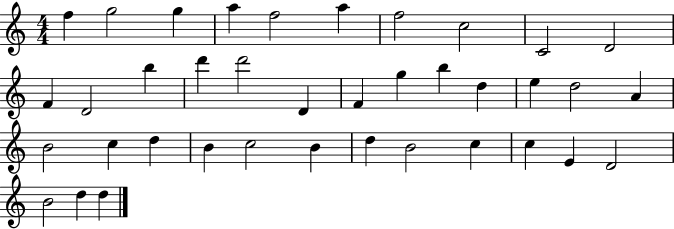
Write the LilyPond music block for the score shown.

{
  \clef treble
  \numericTimeSignature
  \time 4/4
  \key c \major
  f''4 g''2 g''4 | a''4 f''2 a''4 | f''2 c''2 | c'2 d'2 | \break f'4 d'2 b''4 | d'''4 d'''2 d'4 | f'4 g''4 b''4 d''4 | e''4 d''2 a'4 | \break b'2 c''4 d''4 | b'4 c''2 b'4 | d''4 b'2 c''4 | c''4 e'4 d'2 | \break b'2 d''4 d''4 | \bar "|."
}